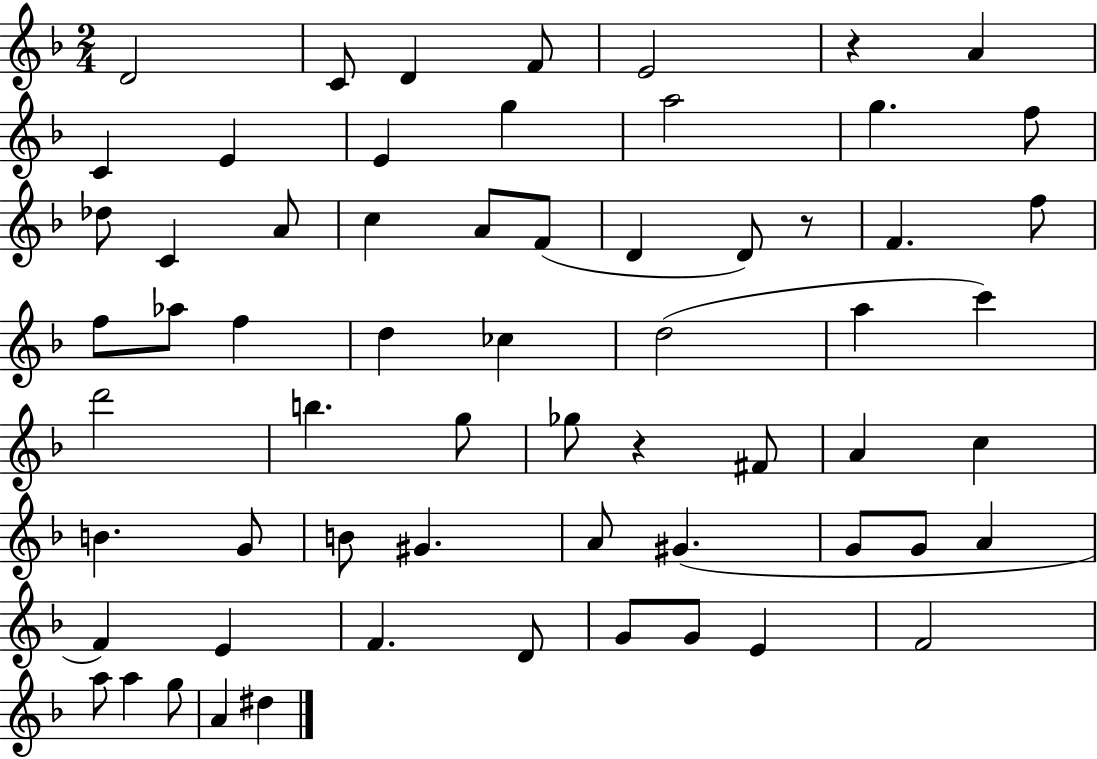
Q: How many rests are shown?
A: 3